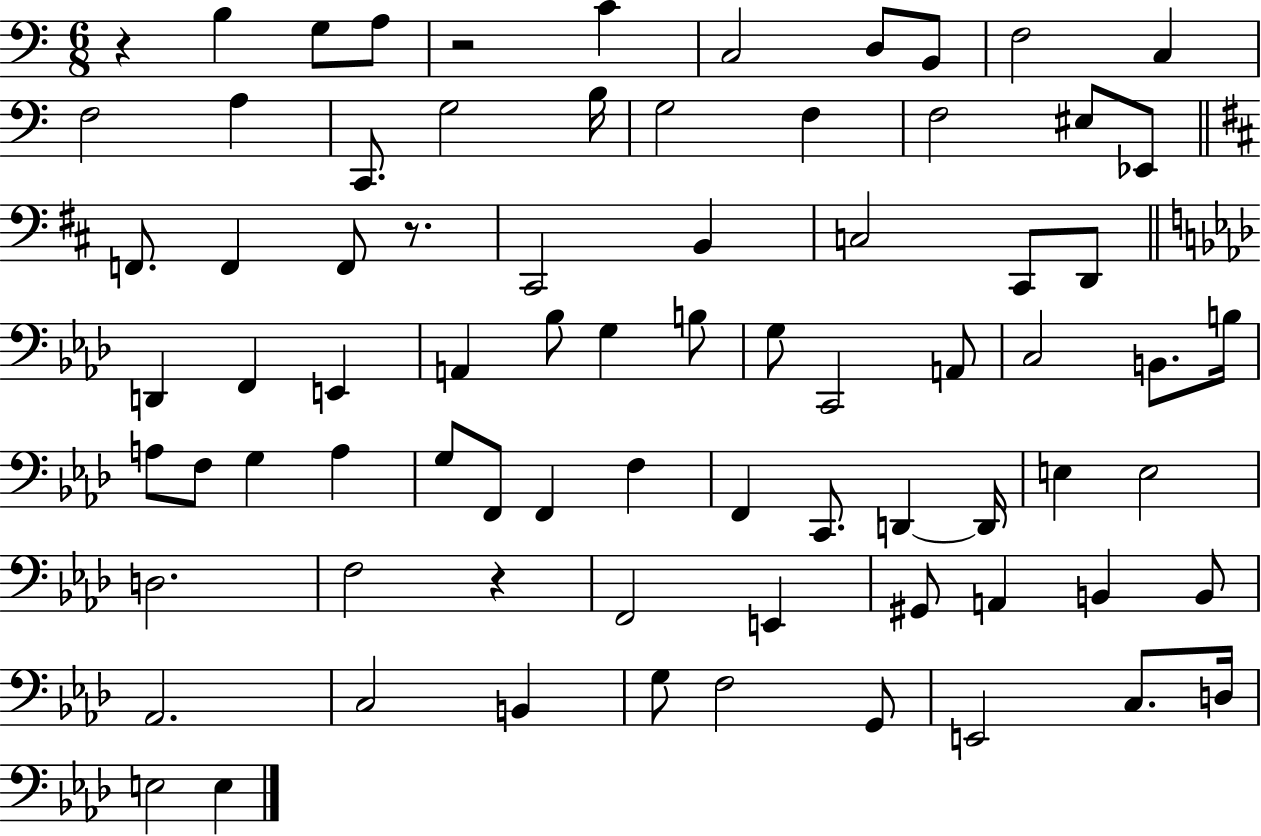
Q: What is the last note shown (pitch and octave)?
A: E3